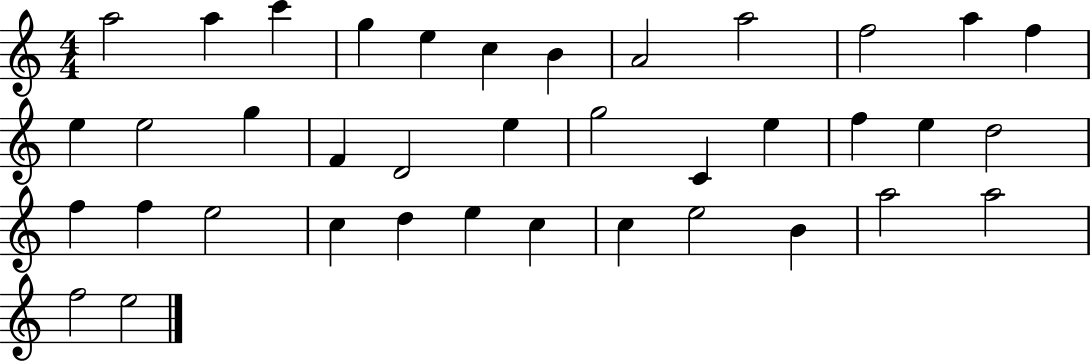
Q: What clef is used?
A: treble